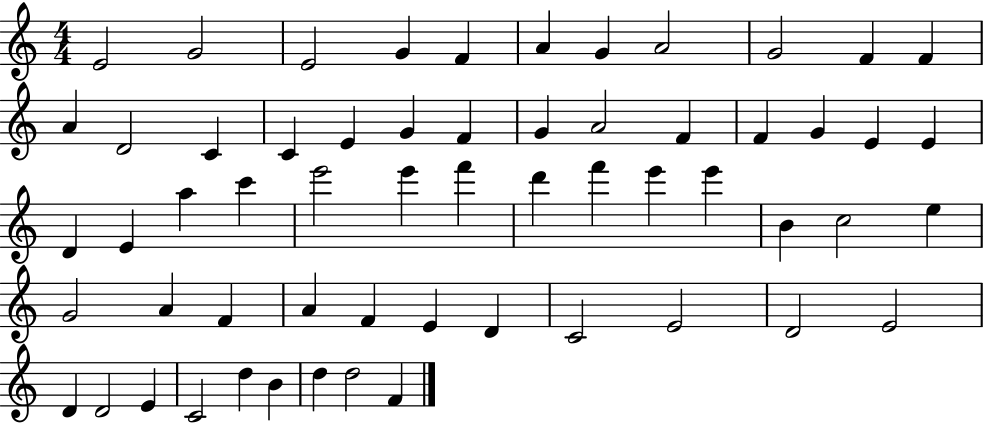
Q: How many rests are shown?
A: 0